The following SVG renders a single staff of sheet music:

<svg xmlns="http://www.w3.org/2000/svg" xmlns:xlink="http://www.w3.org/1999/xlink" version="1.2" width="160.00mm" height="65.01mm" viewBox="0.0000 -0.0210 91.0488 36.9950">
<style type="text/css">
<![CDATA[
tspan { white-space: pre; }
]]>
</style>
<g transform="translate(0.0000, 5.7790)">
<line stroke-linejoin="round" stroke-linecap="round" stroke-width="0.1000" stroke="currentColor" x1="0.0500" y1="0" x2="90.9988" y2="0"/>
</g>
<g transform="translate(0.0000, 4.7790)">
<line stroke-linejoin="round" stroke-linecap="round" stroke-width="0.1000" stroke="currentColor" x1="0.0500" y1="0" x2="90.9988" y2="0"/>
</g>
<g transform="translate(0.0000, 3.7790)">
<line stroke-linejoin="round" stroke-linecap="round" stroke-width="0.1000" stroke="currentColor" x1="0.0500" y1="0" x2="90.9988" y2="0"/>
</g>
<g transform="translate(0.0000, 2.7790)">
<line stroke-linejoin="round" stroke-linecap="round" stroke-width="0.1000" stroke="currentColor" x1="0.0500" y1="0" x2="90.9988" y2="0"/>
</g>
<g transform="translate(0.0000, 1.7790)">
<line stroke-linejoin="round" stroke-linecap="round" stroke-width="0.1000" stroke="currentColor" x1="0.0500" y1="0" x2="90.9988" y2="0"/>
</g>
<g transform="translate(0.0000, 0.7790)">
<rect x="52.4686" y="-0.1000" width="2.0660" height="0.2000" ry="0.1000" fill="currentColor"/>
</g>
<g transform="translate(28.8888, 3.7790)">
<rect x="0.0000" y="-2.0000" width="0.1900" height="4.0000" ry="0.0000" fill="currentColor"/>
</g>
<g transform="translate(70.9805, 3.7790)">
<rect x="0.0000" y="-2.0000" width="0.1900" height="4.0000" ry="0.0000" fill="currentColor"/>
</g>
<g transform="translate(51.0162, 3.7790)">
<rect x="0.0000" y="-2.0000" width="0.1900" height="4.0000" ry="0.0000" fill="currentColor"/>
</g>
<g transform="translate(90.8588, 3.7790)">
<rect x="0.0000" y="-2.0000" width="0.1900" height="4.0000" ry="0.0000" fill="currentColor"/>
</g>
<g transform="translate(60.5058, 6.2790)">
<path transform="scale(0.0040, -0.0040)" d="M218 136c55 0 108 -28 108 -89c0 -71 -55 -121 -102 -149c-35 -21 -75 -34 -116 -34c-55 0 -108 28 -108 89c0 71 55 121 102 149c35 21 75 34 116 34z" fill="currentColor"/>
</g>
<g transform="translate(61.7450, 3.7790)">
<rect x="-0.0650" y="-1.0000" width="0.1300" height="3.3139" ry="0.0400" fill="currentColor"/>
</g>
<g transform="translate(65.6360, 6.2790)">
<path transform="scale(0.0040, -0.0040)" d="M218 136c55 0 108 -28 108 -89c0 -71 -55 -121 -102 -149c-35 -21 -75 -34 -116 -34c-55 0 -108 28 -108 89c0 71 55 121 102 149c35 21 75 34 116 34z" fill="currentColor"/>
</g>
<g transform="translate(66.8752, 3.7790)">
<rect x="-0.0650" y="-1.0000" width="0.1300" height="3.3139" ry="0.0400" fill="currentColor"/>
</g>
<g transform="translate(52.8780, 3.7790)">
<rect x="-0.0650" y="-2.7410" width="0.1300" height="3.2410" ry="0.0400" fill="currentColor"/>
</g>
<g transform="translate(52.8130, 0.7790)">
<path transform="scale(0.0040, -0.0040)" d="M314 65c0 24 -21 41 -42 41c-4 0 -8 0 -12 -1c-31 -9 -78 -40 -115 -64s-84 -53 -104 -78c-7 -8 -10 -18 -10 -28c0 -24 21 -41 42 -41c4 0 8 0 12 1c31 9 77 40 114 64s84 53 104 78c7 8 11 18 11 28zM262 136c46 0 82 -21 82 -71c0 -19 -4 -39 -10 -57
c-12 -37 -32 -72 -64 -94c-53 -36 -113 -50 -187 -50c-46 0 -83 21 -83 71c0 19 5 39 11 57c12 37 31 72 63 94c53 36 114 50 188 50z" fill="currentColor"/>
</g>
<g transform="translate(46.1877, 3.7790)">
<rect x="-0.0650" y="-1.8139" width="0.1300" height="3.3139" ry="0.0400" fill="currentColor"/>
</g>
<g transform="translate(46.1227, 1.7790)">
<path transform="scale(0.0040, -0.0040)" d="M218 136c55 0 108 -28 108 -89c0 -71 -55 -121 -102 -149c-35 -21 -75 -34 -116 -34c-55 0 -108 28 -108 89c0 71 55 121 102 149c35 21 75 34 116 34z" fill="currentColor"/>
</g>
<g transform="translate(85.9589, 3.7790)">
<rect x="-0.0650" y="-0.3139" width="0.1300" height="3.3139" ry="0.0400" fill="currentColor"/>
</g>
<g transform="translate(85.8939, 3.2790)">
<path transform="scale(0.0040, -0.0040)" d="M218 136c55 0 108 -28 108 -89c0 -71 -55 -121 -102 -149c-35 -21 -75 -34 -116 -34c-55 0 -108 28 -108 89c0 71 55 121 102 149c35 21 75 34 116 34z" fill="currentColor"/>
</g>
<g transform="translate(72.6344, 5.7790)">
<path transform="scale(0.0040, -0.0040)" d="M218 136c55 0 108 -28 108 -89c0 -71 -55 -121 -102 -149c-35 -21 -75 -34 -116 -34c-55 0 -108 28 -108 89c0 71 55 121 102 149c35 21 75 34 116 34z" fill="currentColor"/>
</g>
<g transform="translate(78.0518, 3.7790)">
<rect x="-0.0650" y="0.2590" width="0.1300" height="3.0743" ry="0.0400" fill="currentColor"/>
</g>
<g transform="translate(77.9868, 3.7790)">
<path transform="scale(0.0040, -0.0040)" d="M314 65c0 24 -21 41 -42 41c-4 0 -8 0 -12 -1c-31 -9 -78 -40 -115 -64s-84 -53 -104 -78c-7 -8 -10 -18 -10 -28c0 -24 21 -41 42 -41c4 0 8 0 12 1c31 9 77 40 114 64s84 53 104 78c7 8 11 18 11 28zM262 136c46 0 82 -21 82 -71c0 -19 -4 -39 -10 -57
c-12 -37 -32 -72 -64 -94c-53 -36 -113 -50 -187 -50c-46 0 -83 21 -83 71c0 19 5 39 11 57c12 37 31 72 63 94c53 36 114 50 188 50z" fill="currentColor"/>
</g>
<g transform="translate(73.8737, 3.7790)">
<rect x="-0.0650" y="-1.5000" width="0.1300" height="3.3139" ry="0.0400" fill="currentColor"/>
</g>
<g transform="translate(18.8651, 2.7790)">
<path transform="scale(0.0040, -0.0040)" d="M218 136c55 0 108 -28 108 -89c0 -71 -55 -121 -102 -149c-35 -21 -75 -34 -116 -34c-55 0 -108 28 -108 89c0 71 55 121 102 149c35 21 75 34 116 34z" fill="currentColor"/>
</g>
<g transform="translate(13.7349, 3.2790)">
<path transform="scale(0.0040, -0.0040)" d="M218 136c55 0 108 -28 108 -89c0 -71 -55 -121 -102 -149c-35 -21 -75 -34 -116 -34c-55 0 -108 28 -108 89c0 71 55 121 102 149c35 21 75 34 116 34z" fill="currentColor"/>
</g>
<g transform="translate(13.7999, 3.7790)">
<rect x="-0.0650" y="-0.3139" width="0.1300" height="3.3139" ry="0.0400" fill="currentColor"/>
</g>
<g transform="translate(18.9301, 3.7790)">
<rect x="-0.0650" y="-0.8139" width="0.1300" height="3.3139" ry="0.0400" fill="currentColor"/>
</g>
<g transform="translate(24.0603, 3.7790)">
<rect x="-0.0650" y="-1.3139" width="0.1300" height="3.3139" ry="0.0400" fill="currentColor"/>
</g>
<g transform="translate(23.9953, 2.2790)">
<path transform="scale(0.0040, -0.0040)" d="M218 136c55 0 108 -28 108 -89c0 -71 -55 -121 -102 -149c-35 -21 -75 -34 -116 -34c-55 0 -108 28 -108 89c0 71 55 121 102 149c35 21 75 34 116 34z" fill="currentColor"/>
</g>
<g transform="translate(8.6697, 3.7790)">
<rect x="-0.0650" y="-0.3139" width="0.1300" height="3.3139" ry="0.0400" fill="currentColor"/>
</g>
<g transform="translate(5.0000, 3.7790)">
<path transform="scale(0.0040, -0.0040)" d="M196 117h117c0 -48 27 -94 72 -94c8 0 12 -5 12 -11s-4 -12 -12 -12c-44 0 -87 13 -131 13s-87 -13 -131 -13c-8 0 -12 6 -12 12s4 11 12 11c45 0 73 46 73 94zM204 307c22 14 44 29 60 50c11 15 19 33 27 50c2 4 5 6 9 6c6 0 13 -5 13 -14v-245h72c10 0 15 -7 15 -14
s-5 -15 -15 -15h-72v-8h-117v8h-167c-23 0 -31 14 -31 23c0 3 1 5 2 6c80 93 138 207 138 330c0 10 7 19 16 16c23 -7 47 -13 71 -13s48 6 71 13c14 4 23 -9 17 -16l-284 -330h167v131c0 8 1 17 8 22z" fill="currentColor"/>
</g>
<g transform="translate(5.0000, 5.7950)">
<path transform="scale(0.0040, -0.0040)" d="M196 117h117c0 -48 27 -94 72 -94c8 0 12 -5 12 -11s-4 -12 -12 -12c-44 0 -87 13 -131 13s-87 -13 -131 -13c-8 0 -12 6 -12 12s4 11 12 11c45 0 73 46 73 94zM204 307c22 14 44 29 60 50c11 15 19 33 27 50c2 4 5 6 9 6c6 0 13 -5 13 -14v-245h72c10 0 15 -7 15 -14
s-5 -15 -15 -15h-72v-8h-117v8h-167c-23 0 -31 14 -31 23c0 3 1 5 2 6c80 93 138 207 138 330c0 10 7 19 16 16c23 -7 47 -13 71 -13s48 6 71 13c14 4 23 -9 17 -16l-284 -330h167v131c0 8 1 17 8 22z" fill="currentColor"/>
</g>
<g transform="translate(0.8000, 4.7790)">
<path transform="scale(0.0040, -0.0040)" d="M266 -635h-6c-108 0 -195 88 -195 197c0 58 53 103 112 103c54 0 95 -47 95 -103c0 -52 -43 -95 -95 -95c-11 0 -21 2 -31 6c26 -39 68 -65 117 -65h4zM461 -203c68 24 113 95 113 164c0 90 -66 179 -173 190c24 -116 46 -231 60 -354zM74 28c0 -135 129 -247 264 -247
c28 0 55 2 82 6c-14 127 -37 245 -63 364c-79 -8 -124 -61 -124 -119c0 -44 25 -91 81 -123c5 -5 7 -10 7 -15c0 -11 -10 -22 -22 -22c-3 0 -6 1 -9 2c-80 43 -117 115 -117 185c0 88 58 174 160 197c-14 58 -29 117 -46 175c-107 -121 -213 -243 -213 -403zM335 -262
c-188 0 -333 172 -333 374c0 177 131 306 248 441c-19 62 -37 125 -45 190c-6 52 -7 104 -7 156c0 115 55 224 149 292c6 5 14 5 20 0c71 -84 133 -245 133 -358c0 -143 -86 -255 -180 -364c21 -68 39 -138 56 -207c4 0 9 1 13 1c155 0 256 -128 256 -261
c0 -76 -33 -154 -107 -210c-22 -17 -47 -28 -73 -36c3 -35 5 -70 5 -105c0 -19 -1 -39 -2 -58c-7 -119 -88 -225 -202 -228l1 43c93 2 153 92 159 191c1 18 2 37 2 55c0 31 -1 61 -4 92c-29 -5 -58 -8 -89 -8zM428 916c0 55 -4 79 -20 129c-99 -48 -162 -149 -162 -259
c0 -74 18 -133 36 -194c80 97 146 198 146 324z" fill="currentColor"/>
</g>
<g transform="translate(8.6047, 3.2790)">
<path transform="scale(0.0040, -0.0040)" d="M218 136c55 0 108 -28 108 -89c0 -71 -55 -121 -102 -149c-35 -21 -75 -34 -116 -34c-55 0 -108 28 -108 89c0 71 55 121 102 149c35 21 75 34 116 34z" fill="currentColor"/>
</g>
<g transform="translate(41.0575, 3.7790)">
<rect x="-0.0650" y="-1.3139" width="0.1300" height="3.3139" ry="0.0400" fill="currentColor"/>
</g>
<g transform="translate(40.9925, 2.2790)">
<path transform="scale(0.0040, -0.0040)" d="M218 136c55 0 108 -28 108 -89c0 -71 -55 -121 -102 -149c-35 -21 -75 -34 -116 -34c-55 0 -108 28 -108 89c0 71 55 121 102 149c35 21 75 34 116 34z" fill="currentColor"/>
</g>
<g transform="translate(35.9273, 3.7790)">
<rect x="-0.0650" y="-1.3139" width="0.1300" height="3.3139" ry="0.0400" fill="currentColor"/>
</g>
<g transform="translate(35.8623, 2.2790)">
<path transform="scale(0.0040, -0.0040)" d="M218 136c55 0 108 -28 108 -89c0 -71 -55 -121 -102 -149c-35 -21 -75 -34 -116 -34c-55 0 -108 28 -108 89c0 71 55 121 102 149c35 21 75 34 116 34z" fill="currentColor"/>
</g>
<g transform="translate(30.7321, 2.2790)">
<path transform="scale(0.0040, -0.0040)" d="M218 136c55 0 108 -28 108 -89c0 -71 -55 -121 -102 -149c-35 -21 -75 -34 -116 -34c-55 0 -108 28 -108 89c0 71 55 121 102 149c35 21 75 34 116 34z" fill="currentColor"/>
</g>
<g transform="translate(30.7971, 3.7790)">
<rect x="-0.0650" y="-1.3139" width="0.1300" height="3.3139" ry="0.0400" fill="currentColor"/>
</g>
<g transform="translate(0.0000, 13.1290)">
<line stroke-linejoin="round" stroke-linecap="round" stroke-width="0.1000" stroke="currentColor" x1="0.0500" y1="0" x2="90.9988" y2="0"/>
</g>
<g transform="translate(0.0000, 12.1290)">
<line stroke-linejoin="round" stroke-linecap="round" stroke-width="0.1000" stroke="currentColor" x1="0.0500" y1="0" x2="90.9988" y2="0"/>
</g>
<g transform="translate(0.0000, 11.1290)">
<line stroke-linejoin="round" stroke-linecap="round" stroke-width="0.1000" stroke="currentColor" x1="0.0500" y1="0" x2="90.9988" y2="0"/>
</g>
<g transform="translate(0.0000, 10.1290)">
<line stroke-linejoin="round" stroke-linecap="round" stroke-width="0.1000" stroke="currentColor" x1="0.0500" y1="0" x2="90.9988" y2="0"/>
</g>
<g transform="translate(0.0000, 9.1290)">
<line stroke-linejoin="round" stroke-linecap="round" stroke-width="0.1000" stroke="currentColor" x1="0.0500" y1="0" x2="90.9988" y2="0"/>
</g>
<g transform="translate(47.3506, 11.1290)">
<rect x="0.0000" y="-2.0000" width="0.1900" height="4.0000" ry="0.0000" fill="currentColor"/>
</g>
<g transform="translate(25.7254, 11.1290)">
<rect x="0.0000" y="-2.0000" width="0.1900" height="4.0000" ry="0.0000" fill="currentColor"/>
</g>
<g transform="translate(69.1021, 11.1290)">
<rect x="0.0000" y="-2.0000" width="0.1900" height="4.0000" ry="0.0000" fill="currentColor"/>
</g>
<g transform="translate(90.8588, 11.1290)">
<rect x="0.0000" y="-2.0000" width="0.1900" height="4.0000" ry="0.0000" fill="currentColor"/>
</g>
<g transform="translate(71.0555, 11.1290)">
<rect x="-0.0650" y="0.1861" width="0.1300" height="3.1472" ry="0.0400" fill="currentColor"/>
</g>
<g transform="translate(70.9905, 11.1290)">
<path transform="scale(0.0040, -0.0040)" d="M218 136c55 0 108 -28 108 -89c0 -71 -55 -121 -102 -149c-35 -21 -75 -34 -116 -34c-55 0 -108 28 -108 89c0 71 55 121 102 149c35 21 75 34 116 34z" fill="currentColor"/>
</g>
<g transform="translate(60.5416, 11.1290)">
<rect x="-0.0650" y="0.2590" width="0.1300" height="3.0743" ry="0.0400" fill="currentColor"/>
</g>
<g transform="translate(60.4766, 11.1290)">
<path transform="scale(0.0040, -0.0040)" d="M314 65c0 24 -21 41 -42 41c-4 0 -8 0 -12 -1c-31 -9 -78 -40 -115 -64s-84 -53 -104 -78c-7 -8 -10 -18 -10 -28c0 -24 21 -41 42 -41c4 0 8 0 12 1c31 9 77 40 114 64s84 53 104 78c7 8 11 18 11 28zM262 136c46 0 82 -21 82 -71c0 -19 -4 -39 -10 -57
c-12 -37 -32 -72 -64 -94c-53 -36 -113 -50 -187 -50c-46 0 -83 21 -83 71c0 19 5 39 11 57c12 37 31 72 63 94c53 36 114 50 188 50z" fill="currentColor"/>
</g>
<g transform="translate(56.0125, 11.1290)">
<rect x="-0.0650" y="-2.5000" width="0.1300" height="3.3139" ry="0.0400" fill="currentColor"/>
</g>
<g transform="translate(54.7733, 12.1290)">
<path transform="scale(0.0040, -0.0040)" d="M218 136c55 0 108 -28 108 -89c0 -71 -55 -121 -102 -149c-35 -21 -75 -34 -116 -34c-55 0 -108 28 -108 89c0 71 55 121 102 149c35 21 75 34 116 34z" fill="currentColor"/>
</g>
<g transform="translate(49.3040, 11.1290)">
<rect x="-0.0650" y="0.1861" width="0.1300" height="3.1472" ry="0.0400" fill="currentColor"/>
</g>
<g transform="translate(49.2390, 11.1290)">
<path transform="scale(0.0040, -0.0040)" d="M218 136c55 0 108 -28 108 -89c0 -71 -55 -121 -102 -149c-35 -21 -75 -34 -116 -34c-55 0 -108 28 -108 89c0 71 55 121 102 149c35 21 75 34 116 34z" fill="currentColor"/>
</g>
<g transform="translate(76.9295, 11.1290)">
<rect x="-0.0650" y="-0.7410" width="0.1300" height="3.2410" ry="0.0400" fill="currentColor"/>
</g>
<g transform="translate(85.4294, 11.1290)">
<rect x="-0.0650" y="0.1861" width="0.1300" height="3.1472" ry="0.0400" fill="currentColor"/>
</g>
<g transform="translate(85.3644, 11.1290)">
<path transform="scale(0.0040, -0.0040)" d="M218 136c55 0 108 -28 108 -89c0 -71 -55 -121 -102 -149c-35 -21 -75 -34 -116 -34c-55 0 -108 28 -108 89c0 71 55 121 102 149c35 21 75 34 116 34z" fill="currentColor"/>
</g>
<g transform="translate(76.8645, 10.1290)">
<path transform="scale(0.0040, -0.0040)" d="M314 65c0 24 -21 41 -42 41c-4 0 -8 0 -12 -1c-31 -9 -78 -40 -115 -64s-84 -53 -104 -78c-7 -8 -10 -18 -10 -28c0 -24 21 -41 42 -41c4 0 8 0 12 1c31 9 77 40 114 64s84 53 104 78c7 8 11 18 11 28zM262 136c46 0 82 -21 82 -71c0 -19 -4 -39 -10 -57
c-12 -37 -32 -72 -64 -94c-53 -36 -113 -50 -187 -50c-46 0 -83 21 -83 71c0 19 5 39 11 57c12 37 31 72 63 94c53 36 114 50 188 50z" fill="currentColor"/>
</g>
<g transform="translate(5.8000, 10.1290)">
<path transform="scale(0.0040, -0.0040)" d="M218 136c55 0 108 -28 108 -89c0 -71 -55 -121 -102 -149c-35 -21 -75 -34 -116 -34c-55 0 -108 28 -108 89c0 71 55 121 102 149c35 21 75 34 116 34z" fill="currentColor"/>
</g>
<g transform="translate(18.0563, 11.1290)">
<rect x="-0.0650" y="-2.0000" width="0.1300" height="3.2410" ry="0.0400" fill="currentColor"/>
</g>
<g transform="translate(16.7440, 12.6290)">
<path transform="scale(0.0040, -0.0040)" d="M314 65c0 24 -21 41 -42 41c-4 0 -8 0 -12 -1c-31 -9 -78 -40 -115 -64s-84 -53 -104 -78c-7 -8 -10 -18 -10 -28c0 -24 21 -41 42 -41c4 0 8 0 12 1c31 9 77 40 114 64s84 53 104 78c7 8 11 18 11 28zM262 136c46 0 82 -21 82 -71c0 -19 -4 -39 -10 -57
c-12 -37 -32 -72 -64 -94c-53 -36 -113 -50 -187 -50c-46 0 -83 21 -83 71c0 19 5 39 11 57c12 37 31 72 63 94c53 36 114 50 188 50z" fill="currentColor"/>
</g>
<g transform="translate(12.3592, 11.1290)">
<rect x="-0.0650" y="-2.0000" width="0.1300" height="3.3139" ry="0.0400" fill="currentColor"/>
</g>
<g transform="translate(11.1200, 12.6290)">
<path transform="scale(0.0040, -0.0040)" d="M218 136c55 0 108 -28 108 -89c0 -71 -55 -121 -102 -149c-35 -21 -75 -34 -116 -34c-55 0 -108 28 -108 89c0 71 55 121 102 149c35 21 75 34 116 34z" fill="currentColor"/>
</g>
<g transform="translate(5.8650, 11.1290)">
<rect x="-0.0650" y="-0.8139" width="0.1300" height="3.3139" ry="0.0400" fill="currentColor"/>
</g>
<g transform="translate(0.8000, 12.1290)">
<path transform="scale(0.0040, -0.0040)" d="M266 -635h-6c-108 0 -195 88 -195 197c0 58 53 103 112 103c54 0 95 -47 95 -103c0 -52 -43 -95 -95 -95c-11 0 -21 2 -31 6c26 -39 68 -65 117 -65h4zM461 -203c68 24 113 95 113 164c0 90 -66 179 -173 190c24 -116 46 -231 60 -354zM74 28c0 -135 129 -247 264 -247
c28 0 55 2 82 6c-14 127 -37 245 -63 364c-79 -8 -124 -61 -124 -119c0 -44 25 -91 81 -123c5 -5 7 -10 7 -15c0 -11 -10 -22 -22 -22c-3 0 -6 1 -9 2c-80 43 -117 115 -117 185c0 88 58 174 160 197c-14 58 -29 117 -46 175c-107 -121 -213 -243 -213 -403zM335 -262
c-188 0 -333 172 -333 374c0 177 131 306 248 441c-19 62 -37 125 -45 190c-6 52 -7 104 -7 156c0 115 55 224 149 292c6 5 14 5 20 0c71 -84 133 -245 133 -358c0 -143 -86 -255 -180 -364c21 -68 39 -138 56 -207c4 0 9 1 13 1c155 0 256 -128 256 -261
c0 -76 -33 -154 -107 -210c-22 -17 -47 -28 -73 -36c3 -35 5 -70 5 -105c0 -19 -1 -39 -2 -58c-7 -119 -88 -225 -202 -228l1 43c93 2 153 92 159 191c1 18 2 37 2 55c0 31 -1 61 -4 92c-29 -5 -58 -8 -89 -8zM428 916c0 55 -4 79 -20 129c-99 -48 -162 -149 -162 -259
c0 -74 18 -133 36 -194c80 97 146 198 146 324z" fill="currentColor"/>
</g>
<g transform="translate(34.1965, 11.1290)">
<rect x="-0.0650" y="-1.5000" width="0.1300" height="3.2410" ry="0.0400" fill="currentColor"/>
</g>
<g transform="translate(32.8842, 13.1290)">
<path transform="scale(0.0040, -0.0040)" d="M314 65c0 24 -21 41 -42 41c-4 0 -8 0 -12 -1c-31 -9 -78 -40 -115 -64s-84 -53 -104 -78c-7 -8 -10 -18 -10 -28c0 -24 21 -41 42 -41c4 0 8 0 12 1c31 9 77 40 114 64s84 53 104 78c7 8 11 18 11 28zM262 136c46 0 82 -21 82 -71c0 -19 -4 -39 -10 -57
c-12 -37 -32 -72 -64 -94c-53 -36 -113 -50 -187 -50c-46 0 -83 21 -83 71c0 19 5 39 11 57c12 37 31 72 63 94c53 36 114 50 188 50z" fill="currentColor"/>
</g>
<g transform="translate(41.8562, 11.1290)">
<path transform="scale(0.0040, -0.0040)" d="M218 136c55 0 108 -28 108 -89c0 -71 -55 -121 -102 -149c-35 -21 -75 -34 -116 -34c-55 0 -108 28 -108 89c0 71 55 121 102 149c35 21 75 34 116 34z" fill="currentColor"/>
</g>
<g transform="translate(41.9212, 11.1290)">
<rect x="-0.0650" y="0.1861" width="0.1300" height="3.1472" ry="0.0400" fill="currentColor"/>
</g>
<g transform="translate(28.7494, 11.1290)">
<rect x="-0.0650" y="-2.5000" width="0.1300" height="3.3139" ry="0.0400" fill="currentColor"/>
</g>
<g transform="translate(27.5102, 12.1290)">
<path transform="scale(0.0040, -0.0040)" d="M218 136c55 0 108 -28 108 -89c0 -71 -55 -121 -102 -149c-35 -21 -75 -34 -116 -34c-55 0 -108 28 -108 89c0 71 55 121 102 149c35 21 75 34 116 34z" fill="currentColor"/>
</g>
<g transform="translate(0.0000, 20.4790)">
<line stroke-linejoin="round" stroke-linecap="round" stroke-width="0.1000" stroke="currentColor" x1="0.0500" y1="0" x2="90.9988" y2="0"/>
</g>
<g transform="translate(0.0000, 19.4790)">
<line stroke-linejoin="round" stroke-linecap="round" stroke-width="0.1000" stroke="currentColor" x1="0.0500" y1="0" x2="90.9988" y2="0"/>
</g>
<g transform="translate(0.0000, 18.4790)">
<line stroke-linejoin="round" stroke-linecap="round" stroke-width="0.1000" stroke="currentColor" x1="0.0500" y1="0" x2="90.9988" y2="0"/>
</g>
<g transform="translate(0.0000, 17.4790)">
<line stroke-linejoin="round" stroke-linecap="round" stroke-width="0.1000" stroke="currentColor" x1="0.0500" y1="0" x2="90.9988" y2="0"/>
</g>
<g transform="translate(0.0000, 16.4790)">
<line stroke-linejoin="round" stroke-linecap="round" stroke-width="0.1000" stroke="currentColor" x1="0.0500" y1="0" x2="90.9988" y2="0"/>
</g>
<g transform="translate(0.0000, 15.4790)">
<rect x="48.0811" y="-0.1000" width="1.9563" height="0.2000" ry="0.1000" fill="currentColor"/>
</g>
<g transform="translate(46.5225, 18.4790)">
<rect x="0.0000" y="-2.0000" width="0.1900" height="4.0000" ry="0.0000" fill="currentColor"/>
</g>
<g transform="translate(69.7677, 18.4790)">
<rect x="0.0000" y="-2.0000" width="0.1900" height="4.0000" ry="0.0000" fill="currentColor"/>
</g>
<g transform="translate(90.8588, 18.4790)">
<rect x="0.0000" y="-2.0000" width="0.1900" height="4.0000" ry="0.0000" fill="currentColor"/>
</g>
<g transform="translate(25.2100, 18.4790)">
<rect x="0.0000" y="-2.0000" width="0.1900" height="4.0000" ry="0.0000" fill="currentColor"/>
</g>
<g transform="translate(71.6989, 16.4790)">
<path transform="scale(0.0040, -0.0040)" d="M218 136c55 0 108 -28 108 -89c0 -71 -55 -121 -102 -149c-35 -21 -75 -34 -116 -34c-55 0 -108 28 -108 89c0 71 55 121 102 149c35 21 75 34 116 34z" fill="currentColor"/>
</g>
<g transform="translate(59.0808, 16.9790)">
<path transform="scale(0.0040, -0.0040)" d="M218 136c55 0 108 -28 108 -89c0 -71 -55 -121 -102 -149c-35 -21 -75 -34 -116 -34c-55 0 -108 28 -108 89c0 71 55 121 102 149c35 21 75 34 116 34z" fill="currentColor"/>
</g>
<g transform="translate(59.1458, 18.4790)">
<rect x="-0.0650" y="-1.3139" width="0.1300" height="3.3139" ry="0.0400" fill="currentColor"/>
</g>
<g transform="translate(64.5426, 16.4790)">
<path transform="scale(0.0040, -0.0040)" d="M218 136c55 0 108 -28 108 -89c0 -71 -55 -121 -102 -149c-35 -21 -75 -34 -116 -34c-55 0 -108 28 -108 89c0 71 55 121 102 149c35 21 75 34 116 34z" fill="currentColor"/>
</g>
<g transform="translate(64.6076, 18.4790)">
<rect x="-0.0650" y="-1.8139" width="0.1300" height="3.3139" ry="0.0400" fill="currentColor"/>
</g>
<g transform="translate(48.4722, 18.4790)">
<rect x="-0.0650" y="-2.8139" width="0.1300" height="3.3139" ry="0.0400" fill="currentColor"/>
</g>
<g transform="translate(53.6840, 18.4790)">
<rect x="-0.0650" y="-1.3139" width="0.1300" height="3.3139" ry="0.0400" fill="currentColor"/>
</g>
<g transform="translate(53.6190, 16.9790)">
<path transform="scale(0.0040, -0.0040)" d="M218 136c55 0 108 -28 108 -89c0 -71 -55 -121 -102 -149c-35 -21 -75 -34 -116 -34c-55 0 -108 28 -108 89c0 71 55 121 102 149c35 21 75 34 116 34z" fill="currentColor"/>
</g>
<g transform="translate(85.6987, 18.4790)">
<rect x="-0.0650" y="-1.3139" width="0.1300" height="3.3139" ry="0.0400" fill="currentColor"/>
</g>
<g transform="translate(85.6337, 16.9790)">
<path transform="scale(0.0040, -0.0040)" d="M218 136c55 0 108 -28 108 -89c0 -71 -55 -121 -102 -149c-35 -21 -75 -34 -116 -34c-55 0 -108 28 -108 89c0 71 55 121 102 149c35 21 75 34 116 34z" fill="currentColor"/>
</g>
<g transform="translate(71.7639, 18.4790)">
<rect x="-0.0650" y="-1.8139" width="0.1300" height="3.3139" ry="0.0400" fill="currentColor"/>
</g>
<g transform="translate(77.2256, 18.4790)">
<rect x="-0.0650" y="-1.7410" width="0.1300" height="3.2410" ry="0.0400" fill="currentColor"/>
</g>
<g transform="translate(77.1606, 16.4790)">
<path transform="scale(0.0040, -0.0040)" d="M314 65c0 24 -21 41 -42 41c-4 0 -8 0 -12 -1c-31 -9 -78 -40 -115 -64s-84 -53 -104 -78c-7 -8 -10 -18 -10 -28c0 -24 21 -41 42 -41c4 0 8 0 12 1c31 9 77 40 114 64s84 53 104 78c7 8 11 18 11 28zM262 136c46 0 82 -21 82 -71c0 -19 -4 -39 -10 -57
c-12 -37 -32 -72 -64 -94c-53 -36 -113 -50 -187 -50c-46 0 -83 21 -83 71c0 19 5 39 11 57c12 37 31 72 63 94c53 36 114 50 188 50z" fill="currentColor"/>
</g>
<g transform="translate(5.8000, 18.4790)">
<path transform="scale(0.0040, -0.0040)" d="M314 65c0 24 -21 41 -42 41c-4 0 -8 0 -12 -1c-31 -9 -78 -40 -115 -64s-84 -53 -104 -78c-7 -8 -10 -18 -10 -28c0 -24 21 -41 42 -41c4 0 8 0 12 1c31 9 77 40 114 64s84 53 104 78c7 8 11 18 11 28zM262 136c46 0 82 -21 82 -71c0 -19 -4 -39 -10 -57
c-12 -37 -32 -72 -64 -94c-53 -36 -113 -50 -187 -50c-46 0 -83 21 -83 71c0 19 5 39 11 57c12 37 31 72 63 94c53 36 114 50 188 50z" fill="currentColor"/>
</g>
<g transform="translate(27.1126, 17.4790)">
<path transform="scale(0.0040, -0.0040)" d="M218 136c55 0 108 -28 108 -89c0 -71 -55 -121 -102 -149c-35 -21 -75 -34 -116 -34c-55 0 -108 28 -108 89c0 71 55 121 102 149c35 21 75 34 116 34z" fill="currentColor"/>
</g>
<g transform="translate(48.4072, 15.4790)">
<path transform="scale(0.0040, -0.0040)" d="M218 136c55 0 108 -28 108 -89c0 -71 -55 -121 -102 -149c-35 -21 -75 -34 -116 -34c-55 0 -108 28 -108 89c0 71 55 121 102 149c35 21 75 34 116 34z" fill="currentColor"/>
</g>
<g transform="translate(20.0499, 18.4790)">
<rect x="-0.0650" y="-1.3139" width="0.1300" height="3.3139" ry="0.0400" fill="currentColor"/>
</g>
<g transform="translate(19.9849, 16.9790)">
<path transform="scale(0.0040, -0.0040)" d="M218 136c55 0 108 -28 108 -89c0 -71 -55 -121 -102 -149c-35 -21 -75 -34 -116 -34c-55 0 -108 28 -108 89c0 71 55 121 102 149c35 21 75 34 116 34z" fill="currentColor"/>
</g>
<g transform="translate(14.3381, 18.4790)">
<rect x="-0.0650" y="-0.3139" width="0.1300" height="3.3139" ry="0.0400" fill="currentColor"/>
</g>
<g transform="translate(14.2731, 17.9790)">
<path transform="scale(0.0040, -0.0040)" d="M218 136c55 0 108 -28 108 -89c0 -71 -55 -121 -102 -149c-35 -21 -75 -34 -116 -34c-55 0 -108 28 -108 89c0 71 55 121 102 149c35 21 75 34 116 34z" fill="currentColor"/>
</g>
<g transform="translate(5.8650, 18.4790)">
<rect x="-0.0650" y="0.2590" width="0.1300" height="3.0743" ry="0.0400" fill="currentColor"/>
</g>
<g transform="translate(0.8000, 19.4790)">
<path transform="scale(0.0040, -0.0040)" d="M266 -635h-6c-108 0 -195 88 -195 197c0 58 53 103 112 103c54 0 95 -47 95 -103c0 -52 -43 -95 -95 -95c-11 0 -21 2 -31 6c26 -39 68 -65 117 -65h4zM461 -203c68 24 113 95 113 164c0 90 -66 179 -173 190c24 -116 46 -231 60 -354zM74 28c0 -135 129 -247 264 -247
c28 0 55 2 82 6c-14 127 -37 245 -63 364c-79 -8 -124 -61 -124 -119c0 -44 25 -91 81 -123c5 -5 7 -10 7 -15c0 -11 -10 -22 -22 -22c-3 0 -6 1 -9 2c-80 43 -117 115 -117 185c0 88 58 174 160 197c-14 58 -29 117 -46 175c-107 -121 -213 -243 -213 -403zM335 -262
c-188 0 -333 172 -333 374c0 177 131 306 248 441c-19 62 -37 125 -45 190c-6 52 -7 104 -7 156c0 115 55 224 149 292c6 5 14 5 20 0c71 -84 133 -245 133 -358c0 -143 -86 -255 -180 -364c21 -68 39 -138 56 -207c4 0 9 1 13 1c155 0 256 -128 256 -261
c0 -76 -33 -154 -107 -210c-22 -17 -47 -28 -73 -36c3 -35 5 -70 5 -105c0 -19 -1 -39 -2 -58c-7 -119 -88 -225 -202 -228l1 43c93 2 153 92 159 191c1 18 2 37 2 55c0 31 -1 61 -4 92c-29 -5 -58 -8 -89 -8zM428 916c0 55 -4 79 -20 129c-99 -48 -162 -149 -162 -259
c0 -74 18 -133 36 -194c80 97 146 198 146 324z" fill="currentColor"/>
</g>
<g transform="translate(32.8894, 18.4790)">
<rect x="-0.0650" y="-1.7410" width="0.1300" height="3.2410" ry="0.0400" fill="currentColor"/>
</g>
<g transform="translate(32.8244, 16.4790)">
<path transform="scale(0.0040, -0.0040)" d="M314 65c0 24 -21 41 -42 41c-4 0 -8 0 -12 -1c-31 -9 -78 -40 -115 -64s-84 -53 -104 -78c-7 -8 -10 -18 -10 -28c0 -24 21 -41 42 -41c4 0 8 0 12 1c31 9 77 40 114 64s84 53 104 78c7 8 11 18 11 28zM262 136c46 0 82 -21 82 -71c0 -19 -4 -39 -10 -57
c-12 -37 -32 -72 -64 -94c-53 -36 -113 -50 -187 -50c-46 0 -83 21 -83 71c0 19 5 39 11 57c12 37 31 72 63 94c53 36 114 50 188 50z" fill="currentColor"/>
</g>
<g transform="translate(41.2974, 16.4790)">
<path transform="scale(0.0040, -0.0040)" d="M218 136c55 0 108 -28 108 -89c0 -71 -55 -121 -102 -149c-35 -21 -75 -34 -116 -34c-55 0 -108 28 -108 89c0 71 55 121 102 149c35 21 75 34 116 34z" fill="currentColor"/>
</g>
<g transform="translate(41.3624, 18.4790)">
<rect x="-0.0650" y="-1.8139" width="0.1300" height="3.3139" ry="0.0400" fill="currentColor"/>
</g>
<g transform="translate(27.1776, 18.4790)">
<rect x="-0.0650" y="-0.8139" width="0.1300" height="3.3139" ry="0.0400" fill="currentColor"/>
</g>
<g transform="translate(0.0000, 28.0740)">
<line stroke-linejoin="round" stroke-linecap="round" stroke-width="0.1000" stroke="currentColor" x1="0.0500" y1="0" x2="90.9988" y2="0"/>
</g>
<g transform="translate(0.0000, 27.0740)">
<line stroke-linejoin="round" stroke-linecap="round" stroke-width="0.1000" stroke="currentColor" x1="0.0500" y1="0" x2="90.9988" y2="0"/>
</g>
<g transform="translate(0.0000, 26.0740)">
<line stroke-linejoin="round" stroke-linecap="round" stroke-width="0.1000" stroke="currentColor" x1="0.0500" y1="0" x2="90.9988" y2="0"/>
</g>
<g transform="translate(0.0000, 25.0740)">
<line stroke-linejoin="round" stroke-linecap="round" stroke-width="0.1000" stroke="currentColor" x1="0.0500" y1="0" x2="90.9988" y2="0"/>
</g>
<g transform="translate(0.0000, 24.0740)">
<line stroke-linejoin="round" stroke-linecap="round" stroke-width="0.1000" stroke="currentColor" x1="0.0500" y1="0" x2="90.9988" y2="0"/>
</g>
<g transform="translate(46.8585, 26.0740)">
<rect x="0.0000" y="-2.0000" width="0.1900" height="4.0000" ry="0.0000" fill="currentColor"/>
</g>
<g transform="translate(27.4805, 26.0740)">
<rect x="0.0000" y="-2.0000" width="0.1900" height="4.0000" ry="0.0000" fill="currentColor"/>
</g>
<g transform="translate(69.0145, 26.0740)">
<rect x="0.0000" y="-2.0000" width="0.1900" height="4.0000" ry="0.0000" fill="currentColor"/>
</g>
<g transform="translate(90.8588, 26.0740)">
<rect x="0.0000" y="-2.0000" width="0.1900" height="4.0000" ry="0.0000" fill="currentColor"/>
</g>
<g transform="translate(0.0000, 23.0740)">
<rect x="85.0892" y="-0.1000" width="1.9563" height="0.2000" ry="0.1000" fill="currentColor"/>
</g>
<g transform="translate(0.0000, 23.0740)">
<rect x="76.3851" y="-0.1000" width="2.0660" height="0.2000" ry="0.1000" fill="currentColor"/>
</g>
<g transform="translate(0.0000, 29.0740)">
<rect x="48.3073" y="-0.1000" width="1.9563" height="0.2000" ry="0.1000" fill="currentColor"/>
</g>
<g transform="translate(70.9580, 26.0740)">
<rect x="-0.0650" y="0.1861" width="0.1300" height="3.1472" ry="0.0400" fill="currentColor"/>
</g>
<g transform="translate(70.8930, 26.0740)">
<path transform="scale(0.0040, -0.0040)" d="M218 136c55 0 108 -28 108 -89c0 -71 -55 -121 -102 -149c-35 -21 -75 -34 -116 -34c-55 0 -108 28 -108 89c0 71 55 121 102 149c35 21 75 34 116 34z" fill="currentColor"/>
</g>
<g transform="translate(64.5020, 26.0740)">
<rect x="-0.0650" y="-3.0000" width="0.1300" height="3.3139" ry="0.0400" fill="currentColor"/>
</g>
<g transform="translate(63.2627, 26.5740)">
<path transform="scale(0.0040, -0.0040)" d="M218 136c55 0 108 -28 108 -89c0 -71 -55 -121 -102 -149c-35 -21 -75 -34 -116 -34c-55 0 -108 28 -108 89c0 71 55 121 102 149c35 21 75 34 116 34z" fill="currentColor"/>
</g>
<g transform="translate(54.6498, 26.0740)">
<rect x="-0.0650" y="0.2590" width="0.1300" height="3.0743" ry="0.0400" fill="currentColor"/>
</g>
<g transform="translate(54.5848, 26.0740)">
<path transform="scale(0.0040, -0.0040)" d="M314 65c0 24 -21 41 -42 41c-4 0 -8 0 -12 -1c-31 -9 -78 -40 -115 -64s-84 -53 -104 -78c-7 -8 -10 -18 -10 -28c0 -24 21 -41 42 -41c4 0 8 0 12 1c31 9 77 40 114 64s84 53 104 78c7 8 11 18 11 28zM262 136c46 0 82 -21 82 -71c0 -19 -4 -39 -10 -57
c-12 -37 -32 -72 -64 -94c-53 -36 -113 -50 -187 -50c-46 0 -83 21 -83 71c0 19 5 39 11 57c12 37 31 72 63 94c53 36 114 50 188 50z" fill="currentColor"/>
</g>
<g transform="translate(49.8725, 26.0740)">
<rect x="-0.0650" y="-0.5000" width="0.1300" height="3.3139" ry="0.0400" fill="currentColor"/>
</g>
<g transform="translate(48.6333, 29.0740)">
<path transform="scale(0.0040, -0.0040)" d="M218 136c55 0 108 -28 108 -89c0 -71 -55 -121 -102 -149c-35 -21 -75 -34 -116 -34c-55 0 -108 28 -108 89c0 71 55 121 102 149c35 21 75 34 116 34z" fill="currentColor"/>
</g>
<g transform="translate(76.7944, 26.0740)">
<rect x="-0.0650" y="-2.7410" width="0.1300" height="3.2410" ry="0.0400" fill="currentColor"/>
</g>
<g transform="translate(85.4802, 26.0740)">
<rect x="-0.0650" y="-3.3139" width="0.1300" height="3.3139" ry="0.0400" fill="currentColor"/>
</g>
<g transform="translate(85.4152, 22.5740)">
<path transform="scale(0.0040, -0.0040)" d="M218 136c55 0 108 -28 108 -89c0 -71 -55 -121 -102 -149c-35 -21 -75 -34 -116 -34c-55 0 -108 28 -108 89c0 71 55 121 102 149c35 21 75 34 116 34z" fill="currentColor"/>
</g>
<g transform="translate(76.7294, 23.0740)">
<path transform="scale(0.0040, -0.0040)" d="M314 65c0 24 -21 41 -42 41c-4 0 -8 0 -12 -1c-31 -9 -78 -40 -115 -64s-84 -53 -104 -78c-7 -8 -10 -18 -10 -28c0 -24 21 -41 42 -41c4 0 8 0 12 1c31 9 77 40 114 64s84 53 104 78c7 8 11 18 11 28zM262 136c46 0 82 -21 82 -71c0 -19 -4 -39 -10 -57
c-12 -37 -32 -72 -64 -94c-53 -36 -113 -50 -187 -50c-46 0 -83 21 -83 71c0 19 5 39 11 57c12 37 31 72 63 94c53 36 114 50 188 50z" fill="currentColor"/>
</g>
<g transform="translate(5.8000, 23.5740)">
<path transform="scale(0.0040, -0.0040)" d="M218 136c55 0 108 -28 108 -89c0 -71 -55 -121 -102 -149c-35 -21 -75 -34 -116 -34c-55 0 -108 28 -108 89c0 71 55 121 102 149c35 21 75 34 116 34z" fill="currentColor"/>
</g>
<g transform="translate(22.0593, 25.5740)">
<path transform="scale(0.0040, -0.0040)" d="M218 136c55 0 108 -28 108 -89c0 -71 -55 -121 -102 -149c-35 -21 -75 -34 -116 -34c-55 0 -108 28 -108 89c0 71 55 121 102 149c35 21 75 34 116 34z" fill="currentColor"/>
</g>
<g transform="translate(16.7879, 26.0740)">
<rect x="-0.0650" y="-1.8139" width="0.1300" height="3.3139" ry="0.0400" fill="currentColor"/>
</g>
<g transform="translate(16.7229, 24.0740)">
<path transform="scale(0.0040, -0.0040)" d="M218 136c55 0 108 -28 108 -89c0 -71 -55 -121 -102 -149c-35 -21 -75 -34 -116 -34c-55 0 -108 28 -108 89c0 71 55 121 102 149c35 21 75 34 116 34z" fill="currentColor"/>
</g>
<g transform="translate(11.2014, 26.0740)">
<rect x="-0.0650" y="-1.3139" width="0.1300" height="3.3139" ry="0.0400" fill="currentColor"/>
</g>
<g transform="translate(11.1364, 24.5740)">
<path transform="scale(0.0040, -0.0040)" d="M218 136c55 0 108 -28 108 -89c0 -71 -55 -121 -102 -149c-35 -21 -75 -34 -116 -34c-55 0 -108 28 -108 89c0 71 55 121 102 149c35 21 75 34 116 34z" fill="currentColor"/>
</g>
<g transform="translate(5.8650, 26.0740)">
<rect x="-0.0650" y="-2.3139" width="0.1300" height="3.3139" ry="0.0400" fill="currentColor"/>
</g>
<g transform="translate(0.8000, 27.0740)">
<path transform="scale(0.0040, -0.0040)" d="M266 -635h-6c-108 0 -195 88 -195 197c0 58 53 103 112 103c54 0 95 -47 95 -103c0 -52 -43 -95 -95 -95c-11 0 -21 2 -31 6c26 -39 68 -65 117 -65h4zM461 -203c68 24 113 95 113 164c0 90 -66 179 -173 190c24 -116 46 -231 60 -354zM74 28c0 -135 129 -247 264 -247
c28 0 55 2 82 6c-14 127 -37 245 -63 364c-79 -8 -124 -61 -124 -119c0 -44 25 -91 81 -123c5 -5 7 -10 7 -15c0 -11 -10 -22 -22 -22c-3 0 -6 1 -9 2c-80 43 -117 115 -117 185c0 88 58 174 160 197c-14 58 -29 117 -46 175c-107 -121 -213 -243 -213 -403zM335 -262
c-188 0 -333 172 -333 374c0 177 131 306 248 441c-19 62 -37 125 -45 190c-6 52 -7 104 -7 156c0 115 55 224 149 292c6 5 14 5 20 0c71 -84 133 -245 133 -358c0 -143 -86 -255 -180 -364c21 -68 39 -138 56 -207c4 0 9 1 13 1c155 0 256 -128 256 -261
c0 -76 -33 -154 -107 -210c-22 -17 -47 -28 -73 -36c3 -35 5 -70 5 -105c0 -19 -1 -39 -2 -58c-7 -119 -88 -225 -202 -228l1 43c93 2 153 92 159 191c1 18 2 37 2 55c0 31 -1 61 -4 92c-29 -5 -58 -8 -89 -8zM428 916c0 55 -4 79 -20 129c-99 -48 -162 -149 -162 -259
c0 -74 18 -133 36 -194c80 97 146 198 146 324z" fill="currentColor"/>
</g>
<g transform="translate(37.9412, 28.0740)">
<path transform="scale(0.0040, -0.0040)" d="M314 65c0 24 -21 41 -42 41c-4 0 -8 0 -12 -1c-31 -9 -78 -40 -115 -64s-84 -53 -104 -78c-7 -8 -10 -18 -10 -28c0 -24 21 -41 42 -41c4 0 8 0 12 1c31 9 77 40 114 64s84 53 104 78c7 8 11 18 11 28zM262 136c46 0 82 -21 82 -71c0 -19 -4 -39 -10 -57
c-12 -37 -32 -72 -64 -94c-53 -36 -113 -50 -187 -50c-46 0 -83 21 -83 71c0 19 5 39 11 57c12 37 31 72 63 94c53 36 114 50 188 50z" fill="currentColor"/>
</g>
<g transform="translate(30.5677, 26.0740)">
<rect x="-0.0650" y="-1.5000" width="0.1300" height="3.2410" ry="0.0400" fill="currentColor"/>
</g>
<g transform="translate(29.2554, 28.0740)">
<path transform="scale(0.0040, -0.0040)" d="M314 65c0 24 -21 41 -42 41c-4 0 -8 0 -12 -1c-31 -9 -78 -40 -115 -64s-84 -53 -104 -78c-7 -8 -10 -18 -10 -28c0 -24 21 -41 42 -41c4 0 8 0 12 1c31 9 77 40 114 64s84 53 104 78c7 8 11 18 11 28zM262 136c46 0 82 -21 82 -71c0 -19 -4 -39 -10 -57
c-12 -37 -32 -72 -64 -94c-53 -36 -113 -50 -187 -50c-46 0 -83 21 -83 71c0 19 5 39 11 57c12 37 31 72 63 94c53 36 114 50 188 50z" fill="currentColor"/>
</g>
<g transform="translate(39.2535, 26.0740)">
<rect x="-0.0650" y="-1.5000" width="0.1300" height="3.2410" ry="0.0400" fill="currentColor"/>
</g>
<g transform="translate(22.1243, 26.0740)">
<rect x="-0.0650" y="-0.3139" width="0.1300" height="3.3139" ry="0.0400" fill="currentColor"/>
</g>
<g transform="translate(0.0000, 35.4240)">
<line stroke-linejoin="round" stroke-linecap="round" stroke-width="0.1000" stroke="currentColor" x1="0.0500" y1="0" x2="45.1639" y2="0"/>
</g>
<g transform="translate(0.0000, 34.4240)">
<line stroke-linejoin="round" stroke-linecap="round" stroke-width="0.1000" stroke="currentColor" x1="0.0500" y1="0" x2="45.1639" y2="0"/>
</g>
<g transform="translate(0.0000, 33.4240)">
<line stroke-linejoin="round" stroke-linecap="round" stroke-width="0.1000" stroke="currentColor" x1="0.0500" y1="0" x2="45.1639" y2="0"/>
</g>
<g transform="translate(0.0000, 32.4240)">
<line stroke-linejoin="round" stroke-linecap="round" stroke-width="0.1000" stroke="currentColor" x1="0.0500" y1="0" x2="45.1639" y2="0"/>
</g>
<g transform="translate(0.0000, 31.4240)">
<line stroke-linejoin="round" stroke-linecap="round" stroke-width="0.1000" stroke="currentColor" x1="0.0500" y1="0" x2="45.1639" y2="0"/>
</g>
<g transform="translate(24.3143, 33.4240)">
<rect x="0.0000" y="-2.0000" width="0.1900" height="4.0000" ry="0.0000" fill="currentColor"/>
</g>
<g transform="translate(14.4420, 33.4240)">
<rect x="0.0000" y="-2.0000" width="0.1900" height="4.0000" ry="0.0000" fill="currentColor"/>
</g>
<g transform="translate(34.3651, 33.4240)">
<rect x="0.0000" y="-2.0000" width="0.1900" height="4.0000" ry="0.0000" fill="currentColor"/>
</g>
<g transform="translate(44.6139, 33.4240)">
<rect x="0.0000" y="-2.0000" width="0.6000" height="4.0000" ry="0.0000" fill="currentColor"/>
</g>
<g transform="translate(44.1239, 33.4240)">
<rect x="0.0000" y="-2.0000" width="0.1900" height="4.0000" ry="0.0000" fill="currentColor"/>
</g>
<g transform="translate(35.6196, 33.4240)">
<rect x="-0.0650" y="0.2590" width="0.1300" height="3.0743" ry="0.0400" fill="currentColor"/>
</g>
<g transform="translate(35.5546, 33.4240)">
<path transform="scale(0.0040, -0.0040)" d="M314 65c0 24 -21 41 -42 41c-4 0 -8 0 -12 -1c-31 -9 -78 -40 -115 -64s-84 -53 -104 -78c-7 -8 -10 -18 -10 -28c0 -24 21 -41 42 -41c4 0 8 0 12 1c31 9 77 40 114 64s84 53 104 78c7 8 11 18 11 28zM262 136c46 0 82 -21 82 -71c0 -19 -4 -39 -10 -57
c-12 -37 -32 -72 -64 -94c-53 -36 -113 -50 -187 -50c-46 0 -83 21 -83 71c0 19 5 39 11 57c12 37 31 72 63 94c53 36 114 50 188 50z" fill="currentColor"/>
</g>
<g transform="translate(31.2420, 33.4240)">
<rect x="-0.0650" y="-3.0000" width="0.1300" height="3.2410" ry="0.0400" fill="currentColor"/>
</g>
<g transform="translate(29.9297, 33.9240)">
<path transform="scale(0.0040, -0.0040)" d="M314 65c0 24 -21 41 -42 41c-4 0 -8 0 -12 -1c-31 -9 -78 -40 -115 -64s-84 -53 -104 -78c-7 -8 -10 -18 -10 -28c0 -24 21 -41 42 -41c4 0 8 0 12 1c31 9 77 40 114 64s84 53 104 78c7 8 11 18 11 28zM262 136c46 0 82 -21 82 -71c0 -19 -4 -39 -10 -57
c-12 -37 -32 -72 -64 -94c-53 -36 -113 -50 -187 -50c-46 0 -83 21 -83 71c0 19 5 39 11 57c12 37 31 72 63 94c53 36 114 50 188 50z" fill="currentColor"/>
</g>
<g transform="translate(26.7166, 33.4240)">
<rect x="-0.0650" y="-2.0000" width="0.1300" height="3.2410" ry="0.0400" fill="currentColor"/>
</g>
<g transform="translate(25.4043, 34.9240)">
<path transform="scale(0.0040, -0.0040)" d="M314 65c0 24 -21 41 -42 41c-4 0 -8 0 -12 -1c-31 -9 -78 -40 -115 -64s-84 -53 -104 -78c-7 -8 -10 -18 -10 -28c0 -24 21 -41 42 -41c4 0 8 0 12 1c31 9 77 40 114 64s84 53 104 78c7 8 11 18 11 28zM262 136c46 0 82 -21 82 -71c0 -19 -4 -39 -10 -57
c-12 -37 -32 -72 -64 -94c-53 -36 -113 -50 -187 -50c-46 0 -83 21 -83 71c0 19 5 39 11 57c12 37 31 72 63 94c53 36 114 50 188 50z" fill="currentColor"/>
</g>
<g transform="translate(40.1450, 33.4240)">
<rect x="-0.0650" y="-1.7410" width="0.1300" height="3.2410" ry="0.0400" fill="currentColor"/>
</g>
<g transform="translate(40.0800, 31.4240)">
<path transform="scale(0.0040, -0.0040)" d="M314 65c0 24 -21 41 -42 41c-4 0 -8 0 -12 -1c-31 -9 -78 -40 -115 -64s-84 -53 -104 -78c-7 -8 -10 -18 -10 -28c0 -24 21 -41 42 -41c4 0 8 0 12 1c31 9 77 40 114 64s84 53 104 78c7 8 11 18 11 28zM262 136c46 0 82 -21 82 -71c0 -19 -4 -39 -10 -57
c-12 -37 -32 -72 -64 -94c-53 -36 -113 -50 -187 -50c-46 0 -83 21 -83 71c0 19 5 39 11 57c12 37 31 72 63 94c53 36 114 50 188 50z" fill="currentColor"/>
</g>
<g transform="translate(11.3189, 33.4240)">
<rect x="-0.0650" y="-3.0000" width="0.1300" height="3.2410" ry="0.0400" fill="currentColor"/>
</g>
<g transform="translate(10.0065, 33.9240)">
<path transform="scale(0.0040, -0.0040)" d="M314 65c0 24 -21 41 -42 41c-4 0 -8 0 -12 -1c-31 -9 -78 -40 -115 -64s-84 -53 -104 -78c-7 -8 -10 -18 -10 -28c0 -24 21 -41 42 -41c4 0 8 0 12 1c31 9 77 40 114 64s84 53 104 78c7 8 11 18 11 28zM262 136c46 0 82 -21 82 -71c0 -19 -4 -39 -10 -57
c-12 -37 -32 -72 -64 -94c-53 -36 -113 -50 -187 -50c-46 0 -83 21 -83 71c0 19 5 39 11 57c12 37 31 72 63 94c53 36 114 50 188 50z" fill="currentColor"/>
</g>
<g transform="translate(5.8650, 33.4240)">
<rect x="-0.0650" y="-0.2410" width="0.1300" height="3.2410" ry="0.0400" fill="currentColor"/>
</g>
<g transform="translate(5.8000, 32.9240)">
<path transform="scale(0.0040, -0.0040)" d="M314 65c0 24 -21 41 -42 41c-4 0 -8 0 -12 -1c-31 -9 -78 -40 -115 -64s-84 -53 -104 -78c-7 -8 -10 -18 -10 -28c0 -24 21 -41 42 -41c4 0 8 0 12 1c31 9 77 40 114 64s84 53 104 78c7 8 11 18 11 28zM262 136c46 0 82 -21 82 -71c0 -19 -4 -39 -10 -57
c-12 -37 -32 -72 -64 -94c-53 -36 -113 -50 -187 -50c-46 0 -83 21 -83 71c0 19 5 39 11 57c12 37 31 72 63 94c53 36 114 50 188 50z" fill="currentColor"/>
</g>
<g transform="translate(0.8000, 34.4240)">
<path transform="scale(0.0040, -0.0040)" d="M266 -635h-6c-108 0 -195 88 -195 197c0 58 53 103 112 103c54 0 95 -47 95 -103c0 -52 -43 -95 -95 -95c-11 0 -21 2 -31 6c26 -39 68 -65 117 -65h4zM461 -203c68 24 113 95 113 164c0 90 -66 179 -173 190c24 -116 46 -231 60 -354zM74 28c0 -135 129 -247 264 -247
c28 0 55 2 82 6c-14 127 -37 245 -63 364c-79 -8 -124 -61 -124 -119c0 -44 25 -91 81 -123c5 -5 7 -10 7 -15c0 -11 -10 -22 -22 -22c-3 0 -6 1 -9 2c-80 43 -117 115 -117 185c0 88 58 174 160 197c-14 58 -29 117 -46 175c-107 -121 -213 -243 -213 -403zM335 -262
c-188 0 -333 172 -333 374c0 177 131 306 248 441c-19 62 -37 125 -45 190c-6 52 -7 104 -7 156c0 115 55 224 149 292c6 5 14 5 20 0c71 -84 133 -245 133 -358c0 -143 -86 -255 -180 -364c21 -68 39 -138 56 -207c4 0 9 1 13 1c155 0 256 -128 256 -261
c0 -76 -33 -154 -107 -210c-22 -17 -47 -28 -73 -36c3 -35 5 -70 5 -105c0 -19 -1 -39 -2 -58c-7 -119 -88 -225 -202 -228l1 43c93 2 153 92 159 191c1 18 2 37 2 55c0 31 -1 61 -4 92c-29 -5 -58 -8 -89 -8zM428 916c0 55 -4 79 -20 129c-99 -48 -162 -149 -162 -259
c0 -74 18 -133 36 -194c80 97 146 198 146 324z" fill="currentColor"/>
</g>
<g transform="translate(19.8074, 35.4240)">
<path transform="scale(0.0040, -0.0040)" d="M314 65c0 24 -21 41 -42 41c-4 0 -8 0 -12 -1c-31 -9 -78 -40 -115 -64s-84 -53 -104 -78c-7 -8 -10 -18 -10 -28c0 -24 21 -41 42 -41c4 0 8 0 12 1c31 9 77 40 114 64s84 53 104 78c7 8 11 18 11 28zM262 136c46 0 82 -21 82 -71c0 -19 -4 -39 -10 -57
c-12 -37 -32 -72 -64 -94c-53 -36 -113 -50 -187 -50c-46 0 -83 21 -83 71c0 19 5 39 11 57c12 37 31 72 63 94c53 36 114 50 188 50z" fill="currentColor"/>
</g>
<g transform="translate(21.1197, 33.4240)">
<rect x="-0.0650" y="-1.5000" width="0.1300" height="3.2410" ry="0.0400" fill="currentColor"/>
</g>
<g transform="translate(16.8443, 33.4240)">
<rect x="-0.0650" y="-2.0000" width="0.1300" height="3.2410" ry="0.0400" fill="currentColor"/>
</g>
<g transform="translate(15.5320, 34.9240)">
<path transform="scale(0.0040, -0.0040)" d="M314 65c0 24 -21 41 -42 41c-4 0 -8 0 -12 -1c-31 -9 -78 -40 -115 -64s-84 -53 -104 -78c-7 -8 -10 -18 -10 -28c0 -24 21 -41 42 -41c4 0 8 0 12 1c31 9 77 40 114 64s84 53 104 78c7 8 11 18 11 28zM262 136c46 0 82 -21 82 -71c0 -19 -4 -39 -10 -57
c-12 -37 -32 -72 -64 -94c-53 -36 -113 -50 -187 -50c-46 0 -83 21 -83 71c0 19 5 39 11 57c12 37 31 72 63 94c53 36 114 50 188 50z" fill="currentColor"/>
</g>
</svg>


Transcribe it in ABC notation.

X:1
T:
M:4/4
L:1/8
K:C
c2 c2 d2 e2 | e2 e2 e2 f2 | a4 D2 D2 | E2 B4 c2 |
d2 F2 F4 | G2 E4 B2 | B2 G2 B4 | B2 d4 B2 |
B4 c2 e2 | d2 f4 f2 | a2 e2 e2 f2 | f2 f4 e2 |
g2 e2 f2 c2 | E4 E4 | C2 B4 A2 | B2 a4 b2 |
c4 A4 | F4 E4 | F4 A4 | B4 f4 |]